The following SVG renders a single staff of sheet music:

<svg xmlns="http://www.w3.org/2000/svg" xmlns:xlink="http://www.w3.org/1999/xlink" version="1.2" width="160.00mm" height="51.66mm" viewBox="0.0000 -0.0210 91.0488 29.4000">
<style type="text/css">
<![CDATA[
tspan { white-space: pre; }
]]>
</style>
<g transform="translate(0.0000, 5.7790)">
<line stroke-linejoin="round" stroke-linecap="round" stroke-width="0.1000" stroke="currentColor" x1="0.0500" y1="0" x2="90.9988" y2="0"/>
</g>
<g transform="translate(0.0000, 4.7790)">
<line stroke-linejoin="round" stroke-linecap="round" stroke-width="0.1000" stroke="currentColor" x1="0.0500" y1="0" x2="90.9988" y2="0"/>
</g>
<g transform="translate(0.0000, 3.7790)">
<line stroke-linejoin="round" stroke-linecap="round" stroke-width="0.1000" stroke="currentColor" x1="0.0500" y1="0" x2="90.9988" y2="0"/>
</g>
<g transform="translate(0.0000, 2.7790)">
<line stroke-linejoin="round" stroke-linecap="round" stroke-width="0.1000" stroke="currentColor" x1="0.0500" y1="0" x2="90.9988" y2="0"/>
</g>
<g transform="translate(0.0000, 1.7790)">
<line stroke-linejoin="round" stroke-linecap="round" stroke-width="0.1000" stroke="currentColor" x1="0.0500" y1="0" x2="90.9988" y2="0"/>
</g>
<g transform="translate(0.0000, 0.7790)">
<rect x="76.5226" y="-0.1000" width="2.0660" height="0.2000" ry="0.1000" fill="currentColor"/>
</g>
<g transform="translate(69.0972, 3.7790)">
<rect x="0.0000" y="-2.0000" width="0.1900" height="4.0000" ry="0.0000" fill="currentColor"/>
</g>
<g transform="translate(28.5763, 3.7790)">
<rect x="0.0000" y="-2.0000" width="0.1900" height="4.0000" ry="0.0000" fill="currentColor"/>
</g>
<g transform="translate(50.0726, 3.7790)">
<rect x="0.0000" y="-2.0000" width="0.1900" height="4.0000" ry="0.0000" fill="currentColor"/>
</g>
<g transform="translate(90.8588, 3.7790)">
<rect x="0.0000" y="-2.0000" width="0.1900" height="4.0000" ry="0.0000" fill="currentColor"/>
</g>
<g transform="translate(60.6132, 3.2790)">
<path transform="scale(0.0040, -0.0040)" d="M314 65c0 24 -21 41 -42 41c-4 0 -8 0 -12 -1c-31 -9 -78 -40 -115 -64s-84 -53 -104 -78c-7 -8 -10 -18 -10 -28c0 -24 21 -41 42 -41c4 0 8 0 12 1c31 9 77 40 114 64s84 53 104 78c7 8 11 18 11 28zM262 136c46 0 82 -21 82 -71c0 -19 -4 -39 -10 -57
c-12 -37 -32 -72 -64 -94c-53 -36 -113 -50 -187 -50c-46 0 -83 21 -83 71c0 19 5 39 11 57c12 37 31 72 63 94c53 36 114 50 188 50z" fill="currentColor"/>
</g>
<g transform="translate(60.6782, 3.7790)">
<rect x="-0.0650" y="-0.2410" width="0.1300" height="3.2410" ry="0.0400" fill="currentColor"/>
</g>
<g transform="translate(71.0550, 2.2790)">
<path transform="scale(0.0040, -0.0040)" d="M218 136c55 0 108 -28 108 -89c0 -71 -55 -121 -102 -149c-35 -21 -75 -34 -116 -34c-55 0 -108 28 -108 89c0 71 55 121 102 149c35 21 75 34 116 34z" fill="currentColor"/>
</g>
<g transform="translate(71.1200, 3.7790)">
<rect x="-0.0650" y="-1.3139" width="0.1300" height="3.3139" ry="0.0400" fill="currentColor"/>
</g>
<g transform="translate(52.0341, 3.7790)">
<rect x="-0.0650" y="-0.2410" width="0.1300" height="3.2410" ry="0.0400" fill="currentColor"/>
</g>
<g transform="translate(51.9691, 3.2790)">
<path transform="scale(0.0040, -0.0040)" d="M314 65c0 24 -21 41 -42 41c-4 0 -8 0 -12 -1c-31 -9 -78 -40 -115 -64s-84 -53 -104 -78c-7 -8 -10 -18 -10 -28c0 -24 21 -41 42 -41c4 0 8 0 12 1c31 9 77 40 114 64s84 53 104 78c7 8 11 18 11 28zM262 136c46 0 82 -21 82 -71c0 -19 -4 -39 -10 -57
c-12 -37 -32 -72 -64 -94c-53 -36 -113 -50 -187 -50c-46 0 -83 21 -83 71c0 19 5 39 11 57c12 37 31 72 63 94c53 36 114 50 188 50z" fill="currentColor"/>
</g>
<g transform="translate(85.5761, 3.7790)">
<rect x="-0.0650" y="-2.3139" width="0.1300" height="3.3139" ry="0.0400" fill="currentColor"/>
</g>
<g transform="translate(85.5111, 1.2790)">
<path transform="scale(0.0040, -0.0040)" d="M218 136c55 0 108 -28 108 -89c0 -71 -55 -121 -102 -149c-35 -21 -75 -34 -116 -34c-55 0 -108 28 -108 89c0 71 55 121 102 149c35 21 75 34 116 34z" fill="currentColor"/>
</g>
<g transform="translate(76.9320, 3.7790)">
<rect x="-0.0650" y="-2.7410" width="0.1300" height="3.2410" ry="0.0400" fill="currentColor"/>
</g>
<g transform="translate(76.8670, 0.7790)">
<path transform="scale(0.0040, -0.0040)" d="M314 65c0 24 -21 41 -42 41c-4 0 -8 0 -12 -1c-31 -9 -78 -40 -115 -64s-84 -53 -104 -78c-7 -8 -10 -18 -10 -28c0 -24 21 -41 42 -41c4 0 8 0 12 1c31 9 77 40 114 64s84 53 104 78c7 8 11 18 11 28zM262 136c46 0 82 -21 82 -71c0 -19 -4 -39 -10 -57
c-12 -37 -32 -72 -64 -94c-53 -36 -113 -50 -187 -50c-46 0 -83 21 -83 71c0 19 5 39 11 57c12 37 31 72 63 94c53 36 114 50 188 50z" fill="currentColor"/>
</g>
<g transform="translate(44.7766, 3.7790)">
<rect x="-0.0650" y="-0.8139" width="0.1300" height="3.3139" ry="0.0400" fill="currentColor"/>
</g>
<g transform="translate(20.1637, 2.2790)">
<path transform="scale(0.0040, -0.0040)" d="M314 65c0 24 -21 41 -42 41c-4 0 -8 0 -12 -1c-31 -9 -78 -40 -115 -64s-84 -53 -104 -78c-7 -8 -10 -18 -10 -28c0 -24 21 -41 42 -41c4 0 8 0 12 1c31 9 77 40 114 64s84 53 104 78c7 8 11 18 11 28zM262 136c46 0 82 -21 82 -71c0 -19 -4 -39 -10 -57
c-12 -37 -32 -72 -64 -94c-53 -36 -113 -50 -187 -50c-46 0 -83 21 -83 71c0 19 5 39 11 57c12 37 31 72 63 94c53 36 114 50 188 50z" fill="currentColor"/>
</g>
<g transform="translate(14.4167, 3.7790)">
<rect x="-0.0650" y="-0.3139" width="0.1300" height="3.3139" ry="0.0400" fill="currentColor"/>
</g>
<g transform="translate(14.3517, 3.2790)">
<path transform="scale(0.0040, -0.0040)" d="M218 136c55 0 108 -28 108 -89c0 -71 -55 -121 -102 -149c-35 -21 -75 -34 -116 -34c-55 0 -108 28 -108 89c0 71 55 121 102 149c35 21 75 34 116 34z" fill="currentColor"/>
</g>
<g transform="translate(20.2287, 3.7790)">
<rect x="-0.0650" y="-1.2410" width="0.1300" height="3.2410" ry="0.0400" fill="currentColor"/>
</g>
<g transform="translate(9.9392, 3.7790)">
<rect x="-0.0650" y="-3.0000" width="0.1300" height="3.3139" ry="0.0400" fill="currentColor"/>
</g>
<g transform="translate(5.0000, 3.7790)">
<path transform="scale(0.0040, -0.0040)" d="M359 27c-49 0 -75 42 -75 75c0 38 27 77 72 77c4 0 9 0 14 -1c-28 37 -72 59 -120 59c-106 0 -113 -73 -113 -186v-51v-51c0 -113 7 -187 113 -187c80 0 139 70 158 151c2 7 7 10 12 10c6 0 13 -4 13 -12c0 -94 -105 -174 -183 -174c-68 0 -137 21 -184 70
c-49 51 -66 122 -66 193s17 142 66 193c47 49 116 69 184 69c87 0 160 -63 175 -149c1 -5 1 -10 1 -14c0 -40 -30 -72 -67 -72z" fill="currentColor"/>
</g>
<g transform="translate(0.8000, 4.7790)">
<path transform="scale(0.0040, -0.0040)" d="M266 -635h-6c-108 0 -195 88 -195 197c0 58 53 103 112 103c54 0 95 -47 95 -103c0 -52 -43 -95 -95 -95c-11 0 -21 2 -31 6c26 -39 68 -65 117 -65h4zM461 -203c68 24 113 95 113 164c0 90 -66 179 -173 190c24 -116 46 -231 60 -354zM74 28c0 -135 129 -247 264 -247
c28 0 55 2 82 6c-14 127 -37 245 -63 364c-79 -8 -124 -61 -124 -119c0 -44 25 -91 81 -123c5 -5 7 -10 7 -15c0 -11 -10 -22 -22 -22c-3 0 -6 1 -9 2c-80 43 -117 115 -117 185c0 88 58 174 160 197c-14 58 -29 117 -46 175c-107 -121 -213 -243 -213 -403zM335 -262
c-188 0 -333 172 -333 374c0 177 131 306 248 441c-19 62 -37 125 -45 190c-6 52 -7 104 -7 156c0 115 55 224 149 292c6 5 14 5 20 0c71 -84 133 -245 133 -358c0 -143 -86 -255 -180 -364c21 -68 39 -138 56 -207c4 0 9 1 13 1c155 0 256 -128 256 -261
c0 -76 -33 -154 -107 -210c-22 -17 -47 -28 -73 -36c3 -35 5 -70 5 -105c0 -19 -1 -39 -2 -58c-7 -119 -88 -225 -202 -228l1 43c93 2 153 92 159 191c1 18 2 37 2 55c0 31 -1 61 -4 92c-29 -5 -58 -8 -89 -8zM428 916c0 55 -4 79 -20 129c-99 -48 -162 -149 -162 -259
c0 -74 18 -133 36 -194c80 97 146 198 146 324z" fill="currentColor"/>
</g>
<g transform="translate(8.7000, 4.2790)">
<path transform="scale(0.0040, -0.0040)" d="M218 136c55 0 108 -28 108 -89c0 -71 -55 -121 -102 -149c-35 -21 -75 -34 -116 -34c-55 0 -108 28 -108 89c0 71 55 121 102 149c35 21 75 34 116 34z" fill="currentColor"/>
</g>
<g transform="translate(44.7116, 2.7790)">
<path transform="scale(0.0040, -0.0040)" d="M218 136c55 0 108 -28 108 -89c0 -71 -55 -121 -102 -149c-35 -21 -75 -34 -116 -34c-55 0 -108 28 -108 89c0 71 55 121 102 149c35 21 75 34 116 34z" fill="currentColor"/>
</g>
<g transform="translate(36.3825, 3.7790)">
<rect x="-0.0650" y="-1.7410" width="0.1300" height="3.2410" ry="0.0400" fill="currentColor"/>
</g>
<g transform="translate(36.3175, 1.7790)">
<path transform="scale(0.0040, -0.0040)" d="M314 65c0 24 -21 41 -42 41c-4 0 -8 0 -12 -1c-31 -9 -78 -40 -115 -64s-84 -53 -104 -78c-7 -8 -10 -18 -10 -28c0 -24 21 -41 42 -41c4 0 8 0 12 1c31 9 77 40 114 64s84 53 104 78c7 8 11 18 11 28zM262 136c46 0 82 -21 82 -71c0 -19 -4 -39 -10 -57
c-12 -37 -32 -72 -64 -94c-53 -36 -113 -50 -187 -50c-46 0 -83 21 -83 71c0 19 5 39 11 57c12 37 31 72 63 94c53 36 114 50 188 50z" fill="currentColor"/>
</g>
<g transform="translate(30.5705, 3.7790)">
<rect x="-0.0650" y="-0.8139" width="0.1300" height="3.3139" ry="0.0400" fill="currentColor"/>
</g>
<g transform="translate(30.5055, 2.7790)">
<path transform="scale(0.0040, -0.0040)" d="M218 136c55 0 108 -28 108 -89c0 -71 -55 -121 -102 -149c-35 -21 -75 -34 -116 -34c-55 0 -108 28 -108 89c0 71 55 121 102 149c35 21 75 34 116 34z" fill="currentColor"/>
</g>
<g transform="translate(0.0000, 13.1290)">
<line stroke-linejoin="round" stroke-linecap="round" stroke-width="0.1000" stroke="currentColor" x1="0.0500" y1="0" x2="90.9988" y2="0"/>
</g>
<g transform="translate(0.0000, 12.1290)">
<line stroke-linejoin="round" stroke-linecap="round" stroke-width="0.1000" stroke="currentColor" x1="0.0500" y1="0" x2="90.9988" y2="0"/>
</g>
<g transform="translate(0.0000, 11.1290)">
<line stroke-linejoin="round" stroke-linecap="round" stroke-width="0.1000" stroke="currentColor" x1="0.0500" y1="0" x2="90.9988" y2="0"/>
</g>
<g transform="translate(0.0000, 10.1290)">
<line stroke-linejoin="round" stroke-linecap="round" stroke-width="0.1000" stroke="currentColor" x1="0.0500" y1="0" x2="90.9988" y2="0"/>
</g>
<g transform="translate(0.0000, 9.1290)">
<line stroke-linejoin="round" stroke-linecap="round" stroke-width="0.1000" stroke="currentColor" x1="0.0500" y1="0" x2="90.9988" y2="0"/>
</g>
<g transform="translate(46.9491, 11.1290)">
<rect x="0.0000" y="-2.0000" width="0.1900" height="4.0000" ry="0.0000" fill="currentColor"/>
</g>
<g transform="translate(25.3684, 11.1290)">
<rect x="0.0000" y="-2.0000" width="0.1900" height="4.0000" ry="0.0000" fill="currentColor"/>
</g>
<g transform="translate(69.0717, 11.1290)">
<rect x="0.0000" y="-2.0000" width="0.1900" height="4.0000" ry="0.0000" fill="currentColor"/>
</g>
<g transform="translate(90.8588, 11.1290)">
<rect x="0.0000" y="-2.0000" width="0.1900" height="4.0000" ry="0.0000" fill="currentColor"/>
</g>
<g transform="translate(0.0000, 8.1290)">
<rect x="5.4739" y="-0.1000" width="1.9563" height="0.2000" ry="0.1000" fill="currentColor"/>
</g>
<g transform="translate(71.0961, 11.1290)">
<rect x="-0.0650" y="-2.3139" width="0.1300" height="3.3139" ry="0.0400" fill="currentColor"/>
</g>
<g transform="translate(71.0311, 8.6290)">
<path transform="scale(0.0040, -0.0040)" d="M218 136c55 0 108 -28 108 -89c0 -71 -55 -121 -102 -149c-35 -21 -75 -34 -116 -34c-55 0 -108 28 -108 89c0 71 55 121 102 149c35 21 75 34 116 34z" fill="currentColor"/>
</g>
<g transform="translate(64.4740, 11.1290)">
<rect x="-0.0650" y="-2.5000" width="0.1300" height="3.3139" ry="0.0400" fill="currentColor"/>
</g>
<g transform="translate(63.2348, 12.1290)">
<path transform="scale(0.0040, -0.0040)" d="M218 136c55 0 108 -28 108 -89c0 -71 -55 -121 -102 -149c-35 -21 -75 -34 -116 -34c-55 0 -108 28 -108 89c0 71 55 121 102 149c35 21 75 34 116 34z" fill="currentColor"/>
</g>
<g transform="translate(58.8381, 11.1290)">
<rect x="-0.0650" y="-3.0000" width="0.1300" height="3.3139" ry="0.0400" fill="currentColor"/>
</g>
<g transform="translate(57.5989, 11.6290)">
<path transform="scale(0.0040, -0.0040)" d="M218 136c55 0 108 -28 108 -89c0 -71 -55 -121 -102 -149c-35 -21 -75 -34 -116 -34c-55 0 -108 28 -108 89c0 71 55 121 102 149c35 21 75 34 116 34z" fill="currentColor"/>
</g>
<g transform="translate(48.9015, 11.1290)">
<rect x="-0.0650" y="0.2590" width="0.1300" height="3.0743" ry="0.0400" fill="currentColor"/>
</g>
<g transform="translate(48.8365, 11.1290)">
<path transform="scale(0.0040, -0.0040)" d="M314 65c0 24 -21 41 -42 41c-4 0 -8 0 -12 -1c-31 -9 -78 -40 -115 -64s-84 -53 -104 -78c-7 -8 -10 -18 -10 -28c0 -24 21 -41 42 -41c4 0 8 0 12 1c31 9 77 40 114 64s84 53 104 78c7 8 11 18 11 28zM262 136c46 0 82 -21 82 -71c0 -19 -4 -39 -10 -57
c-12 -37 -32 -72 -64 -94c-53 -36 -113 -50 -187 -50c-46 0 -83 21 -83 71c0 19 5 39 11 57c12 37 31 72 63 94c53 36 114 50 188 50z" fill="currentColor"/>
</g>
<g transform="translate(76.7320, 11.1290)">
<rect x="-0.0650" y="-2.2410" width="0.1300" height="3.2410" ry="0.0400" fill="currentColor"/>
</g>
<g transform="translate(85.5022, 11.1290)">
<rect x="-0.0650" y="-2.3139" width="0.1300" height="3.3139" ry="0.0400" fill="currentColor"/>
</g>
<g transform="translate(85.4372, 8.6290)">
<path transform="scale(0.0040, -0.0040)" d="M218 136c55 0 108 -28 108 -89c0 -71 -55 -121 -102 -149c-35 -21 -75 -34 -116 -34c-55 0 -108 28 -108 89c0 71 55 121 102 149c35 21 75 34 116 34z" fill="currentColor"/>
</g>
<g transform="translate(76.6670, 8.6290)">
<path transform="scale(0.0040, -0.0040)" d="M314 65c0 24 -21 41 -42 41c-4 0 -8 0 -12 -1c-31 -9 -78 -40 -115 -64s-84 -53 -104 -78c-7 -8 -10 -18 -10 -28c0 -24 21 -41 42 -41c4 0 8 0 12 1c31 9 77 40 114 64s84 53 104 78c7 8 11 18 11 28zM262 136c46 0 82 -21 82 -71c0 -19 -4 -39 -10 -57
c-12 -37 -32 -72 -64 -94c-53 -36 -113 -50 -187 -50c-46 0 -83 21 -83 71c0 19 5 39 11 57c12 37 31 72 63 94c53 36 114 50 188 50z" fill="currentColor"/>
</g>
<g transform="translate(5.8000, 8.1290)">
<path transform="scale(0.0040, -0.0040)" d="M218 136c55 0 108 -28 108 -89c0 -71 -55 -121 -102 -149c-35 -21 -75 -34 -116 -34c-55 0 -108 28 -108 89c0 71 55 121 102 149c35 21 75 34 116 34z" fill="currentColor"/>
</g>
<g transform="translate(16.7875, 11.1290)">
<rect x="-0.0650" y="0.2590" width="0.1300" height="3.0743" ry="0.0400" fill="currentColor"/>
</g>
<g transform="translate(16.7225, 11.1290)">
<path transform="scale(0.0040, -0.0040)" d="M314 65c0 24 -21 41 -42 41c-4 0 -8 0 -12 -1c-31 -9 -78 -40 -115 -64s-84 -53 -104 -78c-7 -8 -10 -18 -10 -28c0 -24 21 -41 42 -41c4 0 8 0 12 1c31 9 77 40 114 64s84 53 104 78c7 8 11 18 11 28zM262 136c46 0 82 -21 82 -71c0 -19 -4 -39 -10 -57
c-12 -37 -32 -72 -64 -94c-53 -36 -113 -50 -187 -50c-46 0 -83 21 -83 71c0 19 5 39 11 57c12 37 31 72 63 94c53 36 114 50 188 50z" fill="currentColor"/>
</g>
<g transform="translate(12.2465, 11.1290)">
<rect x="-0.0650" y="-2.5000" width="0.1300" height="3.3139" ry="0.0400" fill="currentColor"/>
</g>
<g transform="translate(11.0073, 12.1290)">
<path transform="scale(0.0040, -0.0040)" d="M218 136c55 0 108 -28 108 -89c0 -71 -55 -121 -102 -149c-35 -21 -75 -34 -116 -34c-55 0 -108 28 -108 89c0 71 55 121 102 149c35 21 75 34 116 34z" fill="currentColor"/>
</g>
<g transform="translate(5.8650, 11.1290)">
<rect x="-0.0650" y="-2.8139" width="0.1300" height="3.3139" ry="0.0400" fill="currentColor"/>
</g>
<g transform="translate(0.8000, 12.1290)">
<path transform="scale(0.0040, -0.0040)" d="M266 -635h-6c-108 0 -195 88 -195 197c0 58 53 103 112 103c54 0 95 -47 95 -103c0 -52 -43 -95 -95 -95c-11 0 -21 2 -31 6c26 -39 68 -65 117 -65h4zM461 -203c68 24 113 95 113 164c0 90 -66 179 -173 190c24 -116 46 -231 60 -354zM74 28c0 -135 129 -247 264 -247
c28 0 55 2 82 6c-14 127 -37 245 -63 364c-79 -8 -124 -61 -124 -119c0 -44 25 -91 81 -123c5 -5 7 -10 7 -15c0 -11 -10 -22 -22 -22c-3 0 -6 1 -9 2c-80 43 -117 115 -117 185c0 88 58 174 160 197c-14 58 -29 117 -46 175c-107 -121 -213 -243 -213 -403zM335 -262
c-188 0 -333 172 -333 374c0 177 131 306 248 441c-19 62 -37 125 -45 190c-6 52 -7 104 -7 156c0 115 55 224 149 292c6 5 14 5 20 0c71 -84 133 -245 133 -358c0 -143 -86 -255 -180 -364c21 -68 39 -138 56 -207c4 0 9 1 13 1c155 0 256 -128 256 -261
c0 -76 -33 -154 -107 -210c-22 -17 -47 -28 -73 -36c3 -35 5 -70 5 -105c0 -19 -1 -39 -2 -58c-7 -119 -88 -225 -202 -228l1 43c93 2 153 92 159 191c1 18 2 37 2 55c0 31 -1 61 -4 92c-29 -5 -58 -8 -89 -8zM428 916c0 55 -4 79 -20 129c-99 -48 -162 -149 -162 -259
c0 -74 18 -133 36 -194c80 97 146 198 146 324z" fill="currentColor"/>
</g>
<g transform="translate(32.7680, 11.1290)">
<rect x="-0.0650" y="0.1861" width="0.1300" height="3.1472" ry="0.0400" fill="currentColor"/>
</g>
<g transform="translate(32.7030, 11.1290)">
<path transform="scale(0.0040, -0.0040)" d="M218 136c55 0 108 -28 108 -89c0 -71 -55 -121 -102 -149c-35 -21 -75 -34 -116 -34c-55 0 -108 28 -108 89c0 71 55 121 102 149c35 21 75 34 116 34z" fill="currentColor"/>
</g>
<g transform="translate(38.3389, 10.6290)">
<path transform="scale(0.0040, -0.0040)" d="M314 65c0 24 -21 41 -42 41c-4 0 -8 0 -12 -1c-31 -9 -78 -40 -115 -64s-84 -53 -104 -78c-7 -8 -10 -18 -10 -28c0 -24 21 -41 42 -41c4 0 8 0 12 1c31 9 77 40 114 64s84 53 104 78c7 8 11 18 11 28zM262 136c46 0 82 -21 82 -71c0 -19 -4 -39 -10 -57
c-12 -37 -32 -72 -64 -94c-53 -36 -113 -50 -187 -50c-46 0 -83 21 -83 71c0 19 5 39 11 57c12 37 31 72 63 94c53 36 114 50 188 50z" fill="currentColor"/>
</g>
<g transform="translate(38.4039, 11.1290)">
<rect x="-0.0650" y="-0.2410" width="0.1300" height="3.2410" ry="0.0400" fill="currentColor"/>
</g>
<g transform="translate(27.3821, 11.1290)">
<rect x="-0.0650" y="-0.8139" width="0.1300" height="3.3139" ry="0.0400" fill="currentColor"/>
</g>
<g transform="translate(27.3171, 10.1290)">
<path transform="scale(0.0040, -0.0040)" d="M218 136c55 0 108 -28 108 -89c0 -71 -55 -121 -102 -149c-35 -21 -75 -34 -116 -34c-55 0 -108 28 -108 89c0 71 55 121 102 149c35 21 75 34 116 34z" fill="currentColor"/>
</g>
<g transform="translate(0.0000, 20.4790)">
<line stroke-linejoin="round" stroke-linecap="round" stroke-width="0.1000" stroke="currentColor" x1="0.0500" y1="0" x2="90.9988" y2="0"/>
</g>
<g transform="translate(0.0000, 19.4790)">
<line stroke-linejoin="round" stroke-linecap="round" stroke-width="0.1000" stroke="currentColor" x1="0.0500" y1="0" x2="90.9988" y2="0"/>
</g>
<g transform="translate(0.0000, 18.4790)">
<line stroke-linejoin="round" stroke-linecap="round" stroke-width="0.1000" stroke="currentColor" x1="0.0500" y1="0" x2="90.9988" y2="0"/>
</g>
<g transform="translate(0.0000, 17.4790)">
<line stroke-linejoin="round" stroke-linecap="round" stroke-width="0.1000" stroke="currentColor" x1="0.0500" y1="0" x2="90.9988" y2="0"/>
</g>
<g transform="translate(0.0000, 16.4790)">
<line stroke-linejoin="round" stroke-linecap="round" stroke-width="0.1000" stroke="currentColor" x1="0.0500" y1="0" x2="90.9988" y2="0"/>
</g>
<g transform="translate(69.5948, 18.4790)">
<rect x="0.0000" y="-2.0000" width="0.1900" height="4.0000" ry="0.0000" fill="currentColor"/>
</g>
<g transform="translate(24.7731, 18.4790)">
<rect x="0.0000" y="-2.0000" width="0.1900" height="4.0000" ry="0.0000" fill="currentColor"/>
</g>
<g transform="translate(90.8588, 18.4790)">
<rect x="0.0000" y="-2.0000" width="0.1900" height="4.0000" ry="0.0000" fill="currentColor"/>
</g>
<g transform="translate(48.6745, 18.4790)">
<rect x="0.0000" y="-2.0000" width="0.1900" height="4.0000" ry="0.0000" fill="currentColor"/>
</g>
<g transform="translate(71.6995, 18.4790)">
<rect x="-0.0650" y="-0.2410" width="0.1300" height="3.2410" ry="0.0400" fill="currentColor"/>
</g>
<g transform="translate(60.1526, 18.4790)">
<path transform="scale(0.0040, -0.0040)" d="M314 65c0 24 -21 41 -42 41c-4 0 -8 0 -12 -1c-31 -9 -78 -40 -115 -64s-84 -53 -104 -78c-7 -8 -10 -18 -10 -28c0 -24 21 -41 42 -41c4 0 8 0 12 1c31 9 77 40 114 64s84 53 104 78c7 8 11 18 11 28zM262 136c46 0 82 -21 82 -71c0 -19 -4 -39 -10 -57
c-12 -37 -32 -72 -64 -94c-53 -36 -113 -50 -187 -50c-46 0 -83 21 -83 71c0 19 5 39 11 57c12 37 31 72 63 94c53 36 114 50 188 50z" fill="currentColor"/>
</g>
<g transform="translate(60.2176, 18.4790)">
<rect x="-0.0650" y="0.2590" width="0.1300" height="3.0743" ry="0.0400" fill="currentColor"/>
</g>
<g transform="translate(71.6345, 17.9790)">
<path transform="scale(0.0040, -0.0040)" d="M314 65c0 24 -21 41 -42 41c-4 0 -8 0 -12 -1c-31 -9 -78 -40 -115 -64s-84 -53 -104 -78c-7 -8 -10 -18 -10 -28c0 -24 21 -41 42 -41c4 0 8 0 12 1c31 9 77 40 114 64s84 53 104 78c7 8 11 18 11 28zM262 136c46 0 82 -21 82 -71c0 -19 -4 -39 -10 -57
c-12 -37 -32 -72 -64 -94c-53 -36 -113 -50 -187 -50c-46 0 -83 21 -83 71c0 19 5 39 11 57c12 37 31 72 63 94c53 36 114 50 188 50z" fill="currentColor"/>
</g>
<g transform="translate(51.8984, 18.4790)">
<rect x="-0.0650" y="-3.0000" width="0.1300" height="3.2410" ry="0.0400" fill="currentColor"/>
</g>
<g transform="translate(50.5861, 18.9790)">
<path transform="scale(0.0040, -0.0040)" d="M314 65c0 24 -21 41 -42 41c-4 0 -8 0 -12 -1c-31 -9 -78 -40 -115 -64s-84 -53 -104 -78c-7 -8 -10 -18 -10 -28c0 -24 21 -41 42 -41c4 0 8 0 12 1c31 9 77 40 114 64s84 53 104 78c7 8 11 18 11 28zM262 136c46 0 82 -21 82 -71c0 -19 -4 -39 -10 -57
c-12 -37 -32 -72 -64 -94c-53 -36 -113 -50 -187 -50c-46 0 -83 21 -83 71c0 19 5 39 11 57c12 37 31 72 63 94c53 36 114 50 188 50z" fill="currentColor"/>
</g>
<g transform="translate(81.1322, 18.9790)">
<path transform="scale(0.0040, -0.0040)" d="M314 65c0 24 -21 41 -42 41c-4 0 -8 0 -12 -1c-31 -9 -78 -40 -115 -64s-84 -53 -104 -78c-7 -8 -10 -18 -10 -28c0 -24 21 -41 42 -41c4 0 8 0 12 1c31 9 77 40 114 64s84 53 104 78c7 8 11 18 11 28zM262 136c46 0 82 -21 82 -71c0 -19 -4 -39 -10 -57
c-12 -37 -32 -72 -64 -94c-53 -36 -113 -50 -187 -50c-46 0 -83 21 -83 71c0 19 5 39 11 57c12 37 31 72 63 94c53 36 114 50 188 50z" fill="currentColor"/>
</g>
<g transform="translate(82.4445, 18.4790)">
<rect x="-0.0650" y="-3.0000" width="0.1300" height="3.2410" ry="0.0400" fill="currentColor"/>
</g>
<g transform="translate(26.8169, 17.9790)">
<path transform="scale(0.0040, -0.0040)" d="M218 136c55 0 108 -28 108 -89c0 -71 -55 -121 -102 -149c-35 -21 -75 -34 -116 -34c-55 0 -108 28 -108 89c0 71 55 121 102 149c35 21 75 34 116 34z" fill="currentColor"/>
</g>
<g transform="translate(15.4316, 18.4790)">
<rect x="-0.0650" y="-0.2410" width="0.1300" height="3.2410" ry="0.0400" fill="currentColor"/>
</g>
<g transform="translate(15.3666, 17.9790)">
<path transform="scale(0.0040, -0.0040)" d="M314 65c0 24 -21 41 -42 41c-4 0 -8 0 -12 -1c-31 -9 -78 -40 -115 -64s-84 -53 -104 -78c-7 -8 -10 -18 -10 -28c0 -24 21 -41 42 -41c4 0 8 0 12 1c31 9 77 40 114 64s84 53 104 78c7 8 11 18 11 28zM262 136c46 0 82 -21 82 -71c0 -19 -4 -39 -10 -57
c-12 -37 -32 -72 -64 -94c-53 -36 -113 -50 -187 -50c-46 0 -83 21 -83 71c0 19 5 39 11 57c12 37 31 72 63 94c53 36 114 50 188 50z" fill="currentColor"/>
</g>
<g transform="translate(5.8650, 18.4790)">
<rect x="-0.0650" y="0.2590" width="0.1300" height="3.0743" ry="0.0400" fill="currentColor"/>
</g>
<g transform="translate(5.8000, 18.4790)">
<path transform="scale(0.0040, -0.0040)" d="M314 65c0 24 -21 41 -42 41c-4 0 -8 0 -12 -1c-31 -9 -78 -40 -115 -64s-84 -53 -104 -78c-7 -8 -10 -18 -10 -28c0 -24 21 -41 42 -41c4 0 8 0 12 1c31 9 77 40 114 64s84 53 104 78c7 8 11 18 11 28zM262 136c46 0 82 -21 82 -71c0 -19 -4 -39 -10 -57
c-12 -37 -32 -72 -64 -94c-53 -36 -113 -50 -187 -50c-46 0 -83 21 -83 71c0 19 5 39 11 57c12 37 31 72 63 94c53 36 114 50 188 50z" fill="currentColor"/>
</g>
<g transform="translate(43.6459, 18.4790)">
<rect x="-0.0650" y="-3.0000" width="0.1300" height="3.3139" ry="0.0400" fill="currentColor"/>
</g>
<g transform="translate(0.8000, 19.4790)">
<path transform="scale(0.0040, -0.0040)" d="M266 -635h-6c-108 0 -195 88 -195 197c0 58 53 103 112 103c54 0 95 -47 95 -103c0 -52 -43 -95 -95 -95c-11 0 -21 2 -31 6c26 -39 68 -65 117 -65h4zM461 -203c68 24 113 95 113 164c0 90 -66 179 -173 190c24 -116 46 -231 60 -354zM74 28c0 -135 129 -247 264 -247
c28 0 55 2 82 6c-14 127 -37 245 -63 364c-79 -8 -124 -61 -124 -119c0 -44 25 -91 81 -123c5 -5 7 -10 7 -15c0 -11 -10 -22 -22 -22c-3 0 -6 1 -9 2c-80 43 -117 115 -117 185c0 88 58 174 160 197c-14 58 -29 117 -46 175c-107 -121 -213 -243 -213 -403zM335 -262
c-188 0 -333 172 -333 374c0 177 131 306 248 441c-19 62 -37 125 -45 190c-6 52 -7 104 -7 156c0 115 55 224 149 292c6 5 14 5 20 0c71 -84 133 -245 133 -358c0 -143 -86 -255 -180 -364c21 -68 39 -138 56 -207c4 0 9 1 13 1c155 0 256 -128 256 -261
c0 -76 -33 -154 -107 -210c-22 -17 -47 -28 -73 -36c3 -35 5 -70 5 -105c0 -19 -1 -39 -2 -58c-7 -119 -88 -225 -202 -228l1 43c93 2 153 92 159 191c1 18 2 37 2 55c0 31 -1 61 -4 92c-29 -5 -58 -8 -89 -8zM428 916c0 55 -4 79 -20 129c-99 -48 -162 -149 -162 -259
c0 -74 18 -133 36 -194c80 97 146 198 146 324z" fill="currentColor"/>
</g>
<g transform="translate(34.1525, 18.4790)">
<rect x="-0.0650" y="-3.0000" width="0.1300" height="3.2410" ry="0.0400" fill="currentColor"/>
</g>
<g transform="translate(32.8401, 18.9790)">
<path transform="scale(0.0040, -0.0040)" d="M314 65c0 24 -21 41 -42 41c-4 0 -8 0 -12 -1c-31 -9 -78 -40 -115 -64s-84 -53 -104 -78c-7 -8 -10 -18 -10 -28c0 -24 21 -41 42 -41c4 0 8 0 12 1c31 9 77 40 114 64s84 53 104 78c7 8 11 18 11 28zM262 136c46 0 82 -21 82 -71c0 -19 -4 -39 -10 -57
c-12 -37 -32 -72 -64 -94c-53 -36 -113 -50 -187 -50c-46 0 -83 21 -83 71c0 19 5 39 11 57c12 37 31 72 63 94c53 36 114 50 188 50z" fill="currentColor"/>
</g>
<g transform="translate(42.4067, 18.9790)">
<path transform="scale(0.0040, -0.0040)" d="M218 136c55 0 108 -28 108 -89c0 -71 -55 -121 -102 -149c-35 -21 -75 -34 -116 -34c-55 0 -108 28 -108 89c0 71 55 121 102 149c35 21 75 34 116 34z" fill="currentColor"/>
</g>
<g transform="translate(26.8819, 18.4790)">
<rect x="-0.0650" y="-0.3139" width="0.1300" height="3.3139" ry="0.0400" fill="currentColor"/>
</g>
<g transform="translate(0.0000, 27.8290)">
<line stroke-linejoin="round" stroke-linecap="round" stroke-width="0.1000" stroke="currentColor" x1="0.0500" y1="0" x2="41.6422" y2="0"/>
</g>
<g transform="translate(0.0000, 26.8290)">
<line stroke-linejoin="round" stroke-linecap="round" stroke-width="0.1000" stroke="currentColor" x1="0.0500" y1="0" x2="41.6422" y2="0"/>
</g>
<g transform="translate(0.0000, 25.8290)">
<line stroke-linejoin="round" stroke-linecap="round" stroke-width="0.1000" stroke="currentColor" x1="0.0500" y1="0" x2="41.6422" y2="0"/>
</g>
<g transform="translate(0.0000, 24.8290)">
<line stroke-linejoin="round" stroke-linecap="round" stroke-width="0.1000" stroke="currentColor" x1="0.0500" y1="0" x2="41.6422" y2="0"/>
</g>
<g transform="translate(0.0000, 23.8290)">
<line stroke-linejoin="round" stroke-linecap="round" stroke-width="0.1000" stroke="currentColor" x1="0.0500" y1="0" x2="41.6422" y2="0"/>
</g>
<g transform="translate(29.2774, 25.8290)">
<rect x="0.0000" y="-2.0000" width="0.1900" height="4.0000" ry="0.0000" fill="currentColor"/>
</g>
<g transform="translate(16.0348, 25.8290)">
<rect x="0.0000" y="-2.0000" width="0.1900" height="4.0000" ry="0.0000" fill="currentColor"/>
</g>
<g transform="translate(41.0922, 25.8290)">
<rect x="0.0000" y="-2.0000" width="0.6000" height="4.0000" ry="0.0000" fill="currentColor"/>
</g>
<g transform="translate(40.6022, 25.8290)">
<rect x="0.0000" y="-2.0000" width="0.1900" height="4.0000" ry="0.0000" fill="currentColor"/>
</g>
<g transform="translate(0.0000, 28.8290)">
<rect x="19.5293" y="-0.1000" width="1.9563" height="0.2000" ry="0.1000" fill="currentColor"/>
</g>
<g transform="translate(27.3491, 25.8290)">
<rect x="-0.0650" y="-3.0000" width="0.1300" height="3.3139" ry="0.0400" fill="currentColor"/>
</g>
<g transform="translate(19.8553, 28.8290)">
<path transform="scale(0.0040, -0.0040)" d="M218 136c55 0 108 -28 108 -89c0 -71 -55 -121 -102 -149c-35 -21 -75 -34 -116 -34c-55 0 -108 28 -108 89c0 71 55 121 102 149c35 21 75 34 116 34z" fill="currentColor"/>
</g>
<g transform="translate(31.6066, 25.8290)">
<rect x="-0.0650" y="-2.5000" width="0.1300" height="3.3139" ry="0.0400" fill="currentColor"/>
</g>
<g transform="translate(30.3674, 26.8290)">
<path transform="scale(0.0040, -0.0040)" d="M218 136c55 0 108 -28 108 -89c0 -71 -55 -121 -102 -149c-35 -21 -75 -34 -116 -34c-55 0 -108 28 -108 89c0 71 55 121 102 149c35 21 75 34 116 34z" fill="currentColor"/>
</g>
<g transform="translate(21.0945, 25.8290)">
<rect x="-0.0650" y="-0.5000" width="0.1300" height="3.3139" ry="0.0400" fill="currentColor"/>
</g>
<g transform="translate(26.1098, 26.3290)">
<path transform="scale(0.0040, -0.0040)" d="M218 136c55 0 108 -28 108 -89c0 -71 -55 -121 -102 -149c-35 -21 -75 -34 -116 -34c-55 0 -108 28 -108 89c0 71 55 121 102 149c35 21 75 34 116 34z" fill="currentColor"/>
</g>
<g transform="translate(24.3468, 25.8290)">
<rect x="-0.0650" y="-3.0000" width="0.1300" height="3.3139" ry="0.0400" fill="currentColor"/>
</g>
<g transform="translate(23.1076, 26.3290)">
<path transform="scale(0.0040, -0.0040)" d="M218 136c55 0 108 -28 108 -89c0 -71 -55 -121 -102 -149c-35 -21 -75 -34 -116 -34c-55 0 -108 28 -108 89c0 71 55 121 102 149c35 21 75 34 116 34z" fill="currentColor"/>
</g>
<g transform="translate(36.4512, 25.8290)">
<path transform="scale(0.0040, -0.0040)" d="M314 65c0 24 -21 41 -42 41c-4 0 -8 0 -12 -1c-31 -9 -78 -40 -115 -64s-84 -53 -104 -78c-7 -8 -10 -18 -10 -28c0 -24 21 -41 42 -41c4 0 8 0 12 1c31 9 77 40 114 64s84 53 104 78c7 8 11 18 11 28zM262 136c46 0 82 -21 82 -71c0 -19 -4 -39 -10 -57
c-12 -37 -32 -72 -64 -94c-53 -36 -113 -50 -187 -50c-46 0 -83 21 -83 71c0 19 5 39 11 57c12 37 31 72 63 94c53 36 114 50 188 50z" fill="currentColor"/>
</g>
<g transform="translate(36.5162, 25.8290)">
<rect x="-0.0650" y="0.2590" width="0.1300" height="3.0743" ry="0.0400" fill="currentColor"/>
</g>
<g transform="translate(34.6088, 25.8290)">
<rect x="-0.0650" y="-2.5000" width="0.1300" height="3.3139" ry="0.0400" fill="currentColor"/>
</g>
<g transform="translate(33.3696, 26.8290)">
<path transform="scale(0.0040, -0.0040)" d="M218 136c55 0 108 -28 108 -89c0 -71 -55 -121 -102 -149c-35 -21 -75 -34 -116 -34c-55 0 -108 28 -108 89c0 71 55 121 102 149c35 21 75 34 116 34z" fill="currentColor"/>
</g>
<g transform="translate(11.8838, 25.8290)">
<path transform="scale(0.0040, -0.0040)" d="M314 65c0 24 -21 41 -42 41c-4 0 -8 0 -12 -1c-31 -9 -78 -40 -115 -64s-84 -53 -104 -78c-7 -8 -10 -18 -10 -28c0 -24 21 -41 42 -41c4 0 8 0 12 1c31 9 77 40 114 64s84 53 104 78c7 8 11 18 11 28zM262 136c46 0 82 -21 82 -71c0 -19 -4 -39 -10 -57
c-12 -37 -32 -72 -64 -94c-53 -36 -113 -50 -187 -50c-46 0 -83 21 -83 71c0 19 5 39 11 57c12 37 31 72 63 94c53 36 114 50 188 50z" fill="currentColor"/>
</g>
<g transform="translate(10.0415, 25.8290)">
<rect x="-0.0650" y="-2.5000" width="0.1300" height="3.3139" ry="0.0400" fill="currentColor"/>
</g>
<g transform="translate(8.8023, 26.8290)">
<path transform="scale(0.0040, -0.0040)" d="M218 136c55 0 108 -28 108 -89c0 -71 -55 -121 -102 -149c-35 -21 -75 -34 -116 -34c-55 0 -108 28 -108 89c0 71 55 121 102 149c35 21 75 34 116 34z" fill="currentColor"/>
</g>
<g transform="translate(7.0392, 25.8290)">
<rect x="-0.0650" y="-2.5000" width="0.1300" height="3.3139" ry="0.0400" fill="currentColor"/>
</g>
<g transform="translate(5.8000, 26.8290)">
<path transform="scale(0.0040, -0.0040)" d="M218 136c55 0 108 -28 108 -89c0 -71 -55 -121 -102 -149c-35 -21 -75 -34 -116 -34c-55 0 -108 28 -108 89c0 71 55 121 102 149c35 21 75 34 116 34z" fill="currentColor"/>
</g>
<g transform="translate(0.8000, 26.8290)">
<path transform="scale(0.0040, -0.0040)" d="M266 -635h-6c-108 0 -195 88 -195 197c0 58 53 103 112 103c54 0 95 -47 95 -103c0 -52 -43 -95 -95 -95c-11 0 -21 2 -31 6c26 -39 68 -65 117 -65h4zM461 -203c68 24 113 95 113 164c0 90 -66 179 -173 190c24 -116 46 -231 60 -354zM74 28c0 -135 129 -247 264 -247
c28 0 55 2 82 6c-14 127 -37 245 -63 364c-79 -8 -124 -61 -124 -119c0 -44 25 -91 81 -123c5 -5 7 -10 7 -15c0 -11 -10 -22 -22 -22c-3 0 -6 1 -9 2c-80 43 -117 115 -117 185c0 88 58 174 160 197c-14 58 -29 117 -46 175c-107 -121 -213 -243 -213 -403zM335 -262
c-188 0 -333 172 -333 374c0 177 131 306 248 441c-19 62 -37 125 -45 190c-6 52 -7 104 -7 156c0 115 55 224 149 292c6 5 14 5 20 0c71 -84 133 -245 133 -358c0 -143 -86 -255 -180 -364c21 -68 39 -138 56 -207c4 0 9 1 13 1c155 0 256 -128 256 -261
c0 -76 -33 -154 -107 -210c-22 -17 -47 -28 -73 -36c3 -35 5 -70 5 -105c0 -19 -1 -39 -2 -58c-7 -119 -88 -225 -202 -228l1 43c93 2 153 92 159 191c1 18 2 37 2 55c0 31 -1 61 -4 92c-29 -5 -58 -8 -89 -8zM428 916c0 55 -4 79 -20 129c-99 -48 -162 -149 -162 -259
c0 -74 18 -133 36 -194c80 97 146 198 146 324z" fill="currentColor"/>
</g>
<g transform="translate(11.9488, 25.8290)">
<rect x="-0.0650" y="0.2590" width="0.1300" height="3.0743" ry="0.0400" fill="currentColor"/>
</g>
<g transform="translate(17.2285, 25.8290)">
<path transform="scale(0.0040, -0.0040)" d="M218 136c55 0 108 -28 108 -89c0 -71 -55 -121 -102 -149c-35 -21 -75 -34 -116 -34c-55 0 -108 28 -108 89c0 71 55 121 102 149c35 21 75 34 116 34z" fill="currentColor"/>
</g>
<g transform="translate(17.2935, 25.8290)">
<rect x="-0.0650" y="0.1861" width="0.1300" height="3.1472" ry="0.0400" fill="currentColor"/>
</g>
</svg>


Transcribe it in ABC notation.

X:1
T:
M:C
L:1/8
K:C
A2 c2 e4 | d2 f4 d2 | c4 c4 | e2 a4 g2 |
a2 G2 B4 | d2 B2 c4 | B4 A2 G2 | g2 g4 g2 |
B4 c4 | c2 A4 A2 | A4 B4 | c4 A4 |
G2 G2 B4 | B2 C2 A2 A2 | G2 G2 B4 |]